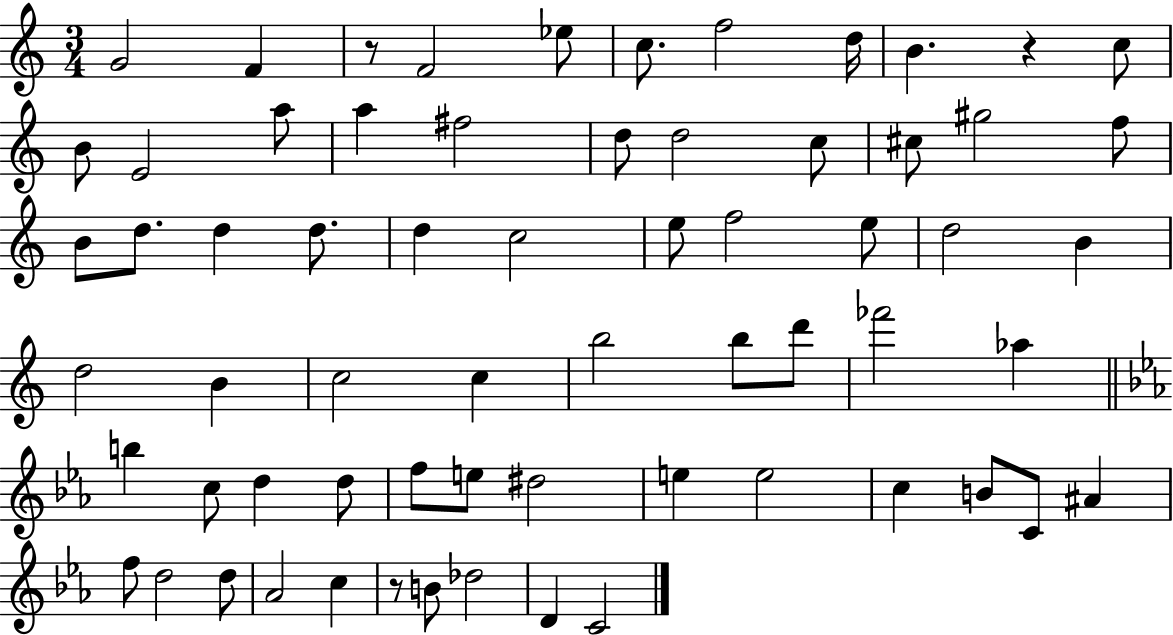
G4/h F4/q R/e F4/h Eb5/e C5/e. F5/h D5/s B4/q. R/q C5/e B4/e E4/h A5/e A5/q F#5/h D5/e D5/h C5/e C#5/e G#5/h F5/e B4/e D5/e. D5/q D5/e. D5/q C5/h E5/e F5/h E5/e D5/h B4/q D5/h B4/q C5/h C5/q B5/h B5/e D6/e Fb6/h Ab5/q B5/q C5/e D5/q D5/e F5/e E5/e D#5/h E5/q E5/h C5/q B4/e C4/e A#4/q F5/e D5/h D5/e Ab4/h C5/q R/e B4/e Db5/h D4/q C4/h